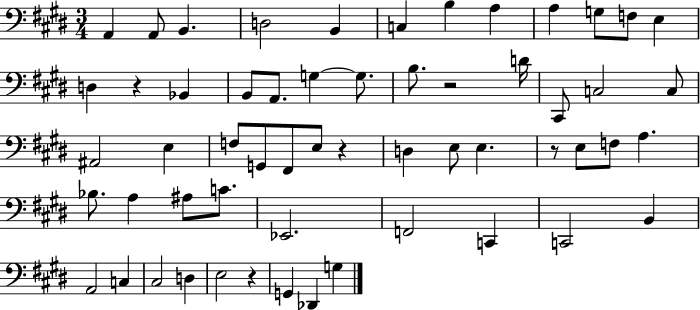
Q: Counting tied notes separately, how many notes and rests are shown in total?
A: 57